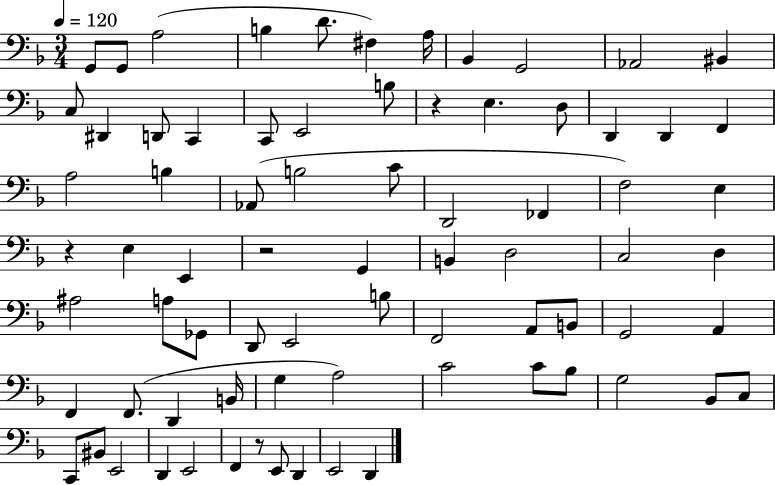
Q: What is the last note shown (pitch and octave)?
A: D2